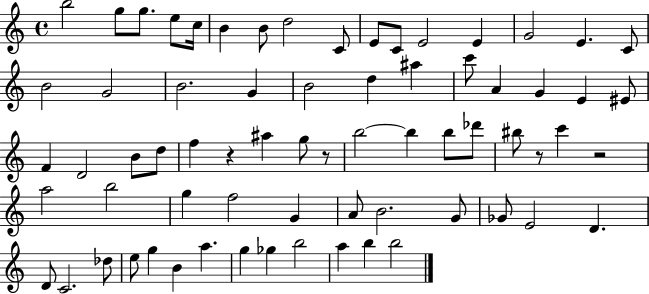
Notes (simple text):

B5/h G5/e G5/e. E5/e C5/s B4/q B4/e D5/h C4/e E4/e C4/e E4/h E4/q G4/h E4/q. C4/e B4/h G4/h B4/h. G4/q B4/h D5/q A#5/q C6/e A4/q G4/q E4/q E#4/e F4/q D4/h B4/e D5/e F5/q R/q A#5/q G5/e R/e B5/h B5/q B5/e Db6/e B#5/e R/e C6/q R/h A5/h B5/h G5/q F5/h G4/q A4/e B4/h. G4/e Gb4/e E4/h D4/q. D4/e C4/h. Db5/e E5/e G5/q B4/q A5/q. G5/q Gb5/q B5/h A5/q B5/q B5/h